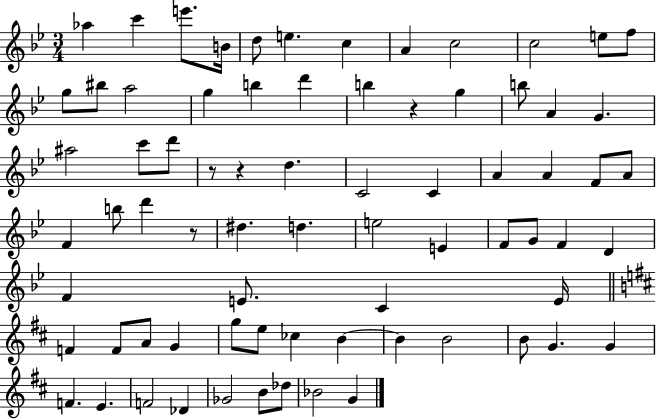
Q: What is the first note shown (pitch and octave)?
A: Ab5